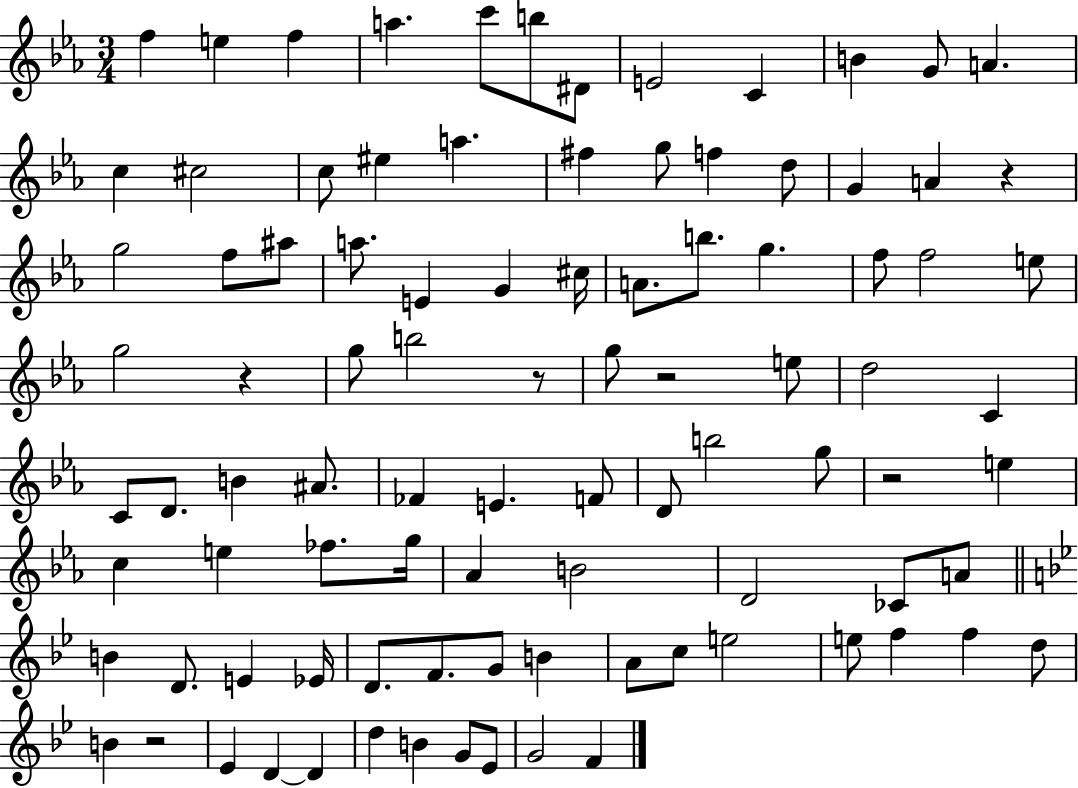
F5/q E5/q F5/q A5/q. C6/e B5/e D#4/e E4/h C4/q B4/q G4/e A4/q. C5/q C#5/h C5/e E#5/q A5/q. F#5/q G5/e F5/q D5/e G4/q A4/q R/q G5/h F5/e A#5/e A5/e. E4/q G4/q C#5/s A4/e. B5/e. G5/q. F5/e F5/h E5/e G5/h R/q G5/e B5/h R/e G5/e R/h E5/e D5/h C4/q C4/e D4/e. B4/q A#4/e. Fb4/q E4/q. F4/e D4/e B5/h G5/e R/h E5/q C5/q E5/q Fb5/e. G5/s Ab4/q B4/h D4/h Cb4/e A4/e B4/q D4/e. E4/q Eb4/s D4/e. F4/e. G4/e B4/q A4/e C5/e E5/h E5/e F5/q F5/q D5/e B4/q R/h Eb4/q D4/q D4/q D5/q B4/q G4/e Eb4/e G4/h F4/q